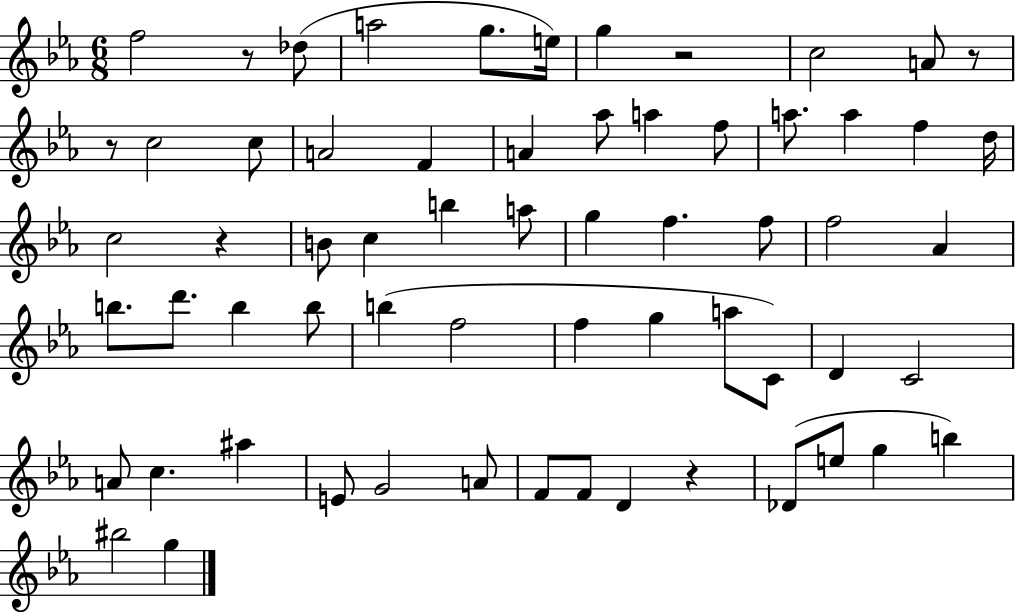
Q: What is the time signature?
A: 6/8